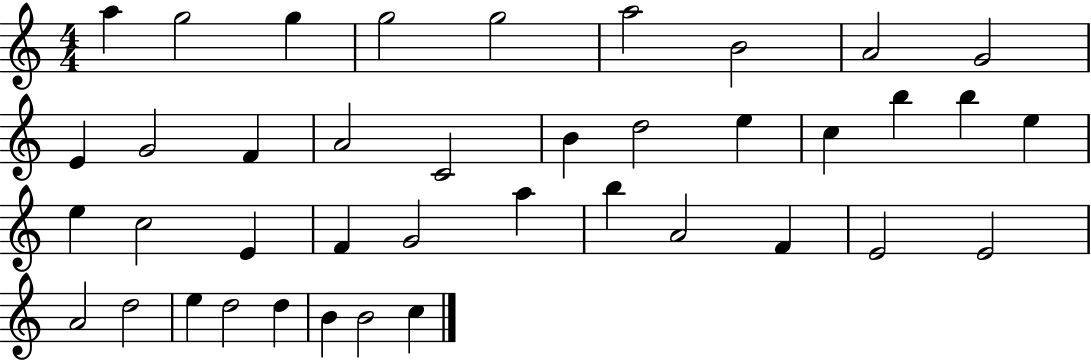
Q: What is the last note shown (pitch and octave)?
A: C5